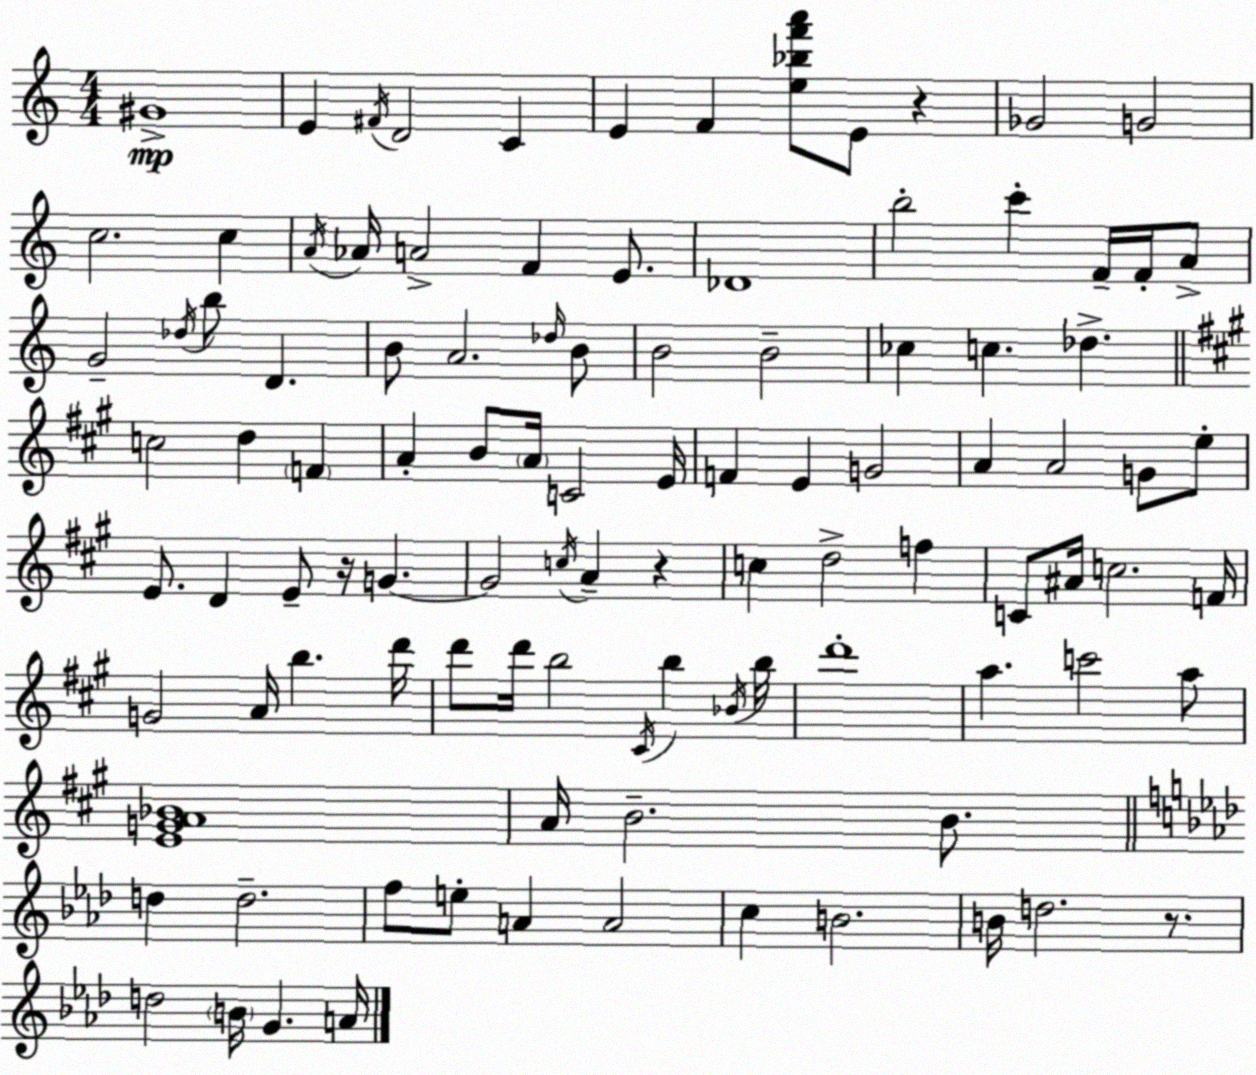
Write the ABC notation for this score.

X:1
T:
M:4/4
L:1/8
K:C
!mp!!accent!^G8 | E2 {/^F/2} D4 C2 | E2 F2 [e_bf'a'] E z2 | _G4 =G4 |
c6 c2 | {/A/2} _A/2 !accent!=A4 F2 E3/2 | _D8 | .b4 .c'2 !tenuto!F/2 .F/2 !accent!A |
!tenuto!G4 {/_d/2} b =D3 | B A6 {_d/2} B | B4 !tenuto!B4 | _c2 =c3 !accent!_d3 ||
K:A
=c4 d2 =F2 | .A2 B A/2 =C4 E/2 | =F2 E2 =G4 | A2 A4 =G .e |
E3/2 D2 !tenuto!E z/2 =G3- | =G4 {/=c/2} !tenuto!A2 z2 | =c2 !accent!d4 =f2 | =C ^A/2 =c6 =F/2 |
=G4 A/2 b3 d'/2 | d' d'/2 b4 {/C/2} b2 {/_B/2} =b/2 | .d'8 | a3 =c'4 a |
[E=GA_B]8 | A/2 !tenuto!B6 B3/2 ||
K:Ab
=d2 !tenuto!=d6 | f .=e =A2 =A4 | c2 =B6 | =B/2 =d6 z3/2 |
=d4 =B/2 G3 =A/2 |]